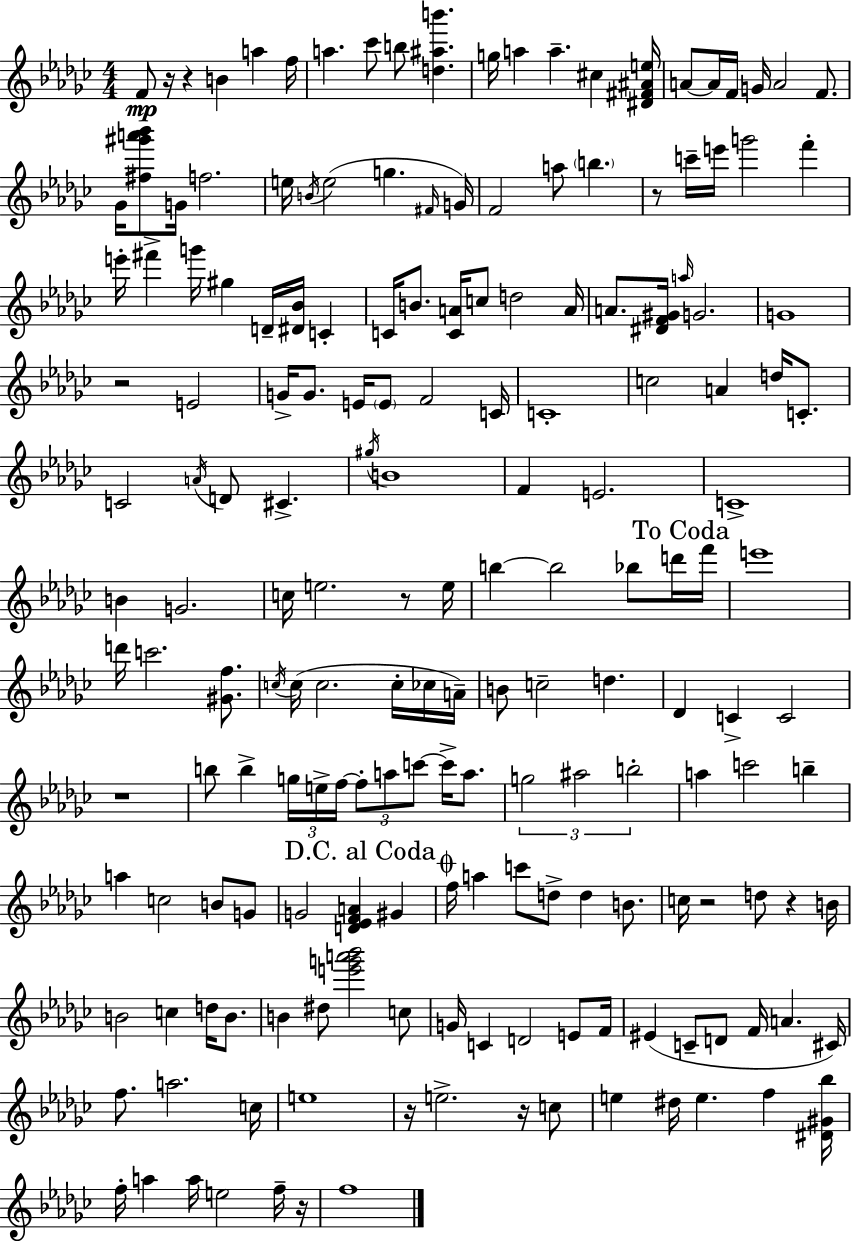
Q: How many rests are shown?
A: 11